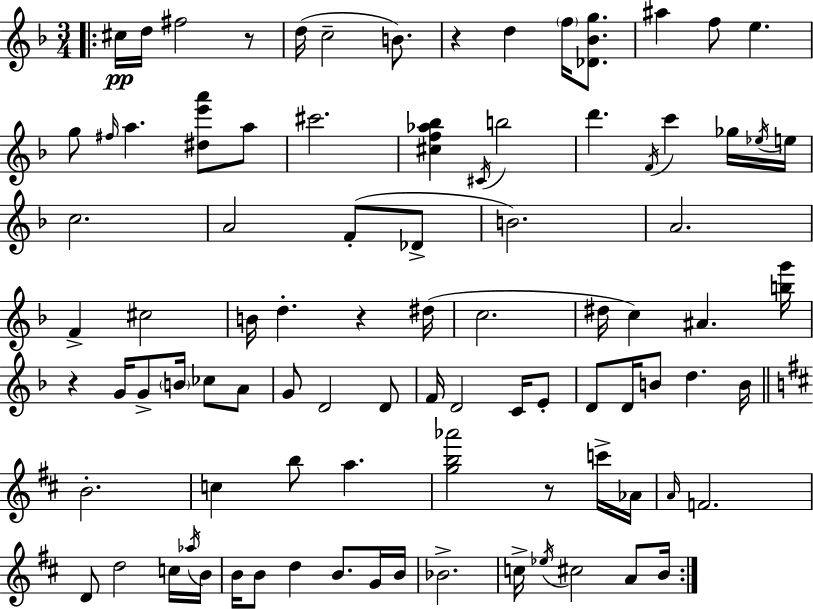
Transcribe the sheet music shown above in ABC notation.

X:1
T:
M:3/4
L:1/8
K:Dm
|: !pp!^c/2 d/2 ^f4 z | (d/2 !tenuto!c4 =B3/2) | z2 d2 f/2 [_DBg]3/2 | ^a2 f e3 |
g {^f/2} a3 [^de'a'] a | ^c'6 | [^cf_ab]2 {/^C/2} =b4 | d'3 {/F/2} c'2 _g/2 {/_e/2} =e/2 |
c6 | A4 (.F !accent!_D | =B6) | A6 |
!accent!F2 ^c4 | =B/2 .d3 z2 (^d/2 | c6 | ^d/2 c2) ^A3 [=bg']/2 |
z2 G/2 !accent!G =B/2 _c A | G D4 D | F/2 D4 C/2 .E | D D/2 =B d3 =B/2 ||
K:D
.B6 | =c2 b a3 | [gb_a']4 z !accent!=c'/2 _A/2 | {A/2} =F6 |
D d4 =c/2 {/_a/2} B/2 | B/2 B d2 B3/2 G/2 B/2 | !accent!_B6 | !accent!=c/2 {/_e/2} ^c4 A B/2 :|